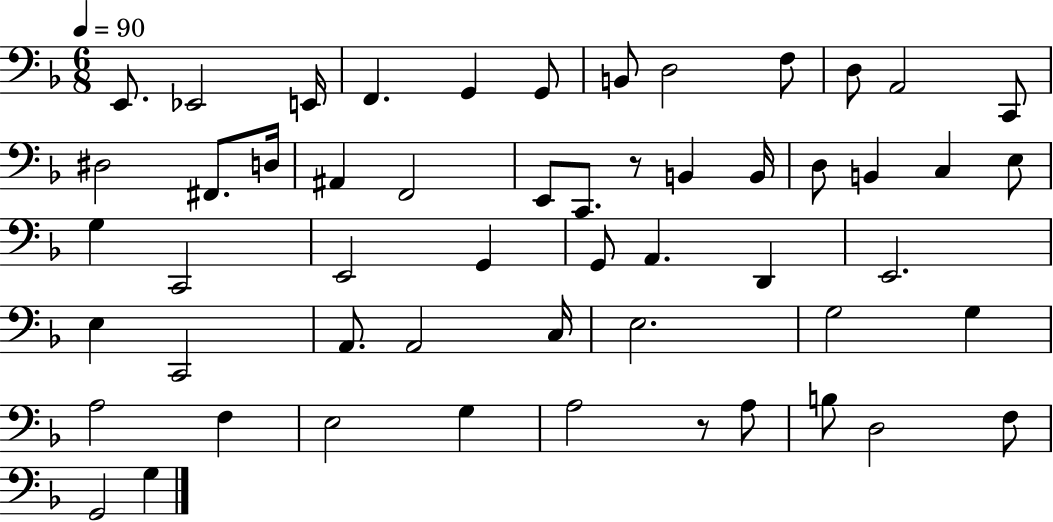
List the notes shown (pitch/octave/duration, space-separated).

E2/e. Eb2/h E2/s F2/q. G2/q G2/e B2/e D3/h F3/e D3/e A2/h C2/e D#3/h F#2/e. D3/s A#2/q F2/h E2/e C2/e. R/e B2/q B2/s D3/e B2/q C3/q E3/e G3/q C2/h E2/h G2/q G2/e A2/q. D2/q E2/h. E3/q C2/h A2/e. A2/h C3/s E3/h. G3/h G3/q A3/h F3/q E3/h G3/q A3/h R/e A3/e B3/e D3/h F3/e G2/h G3/q